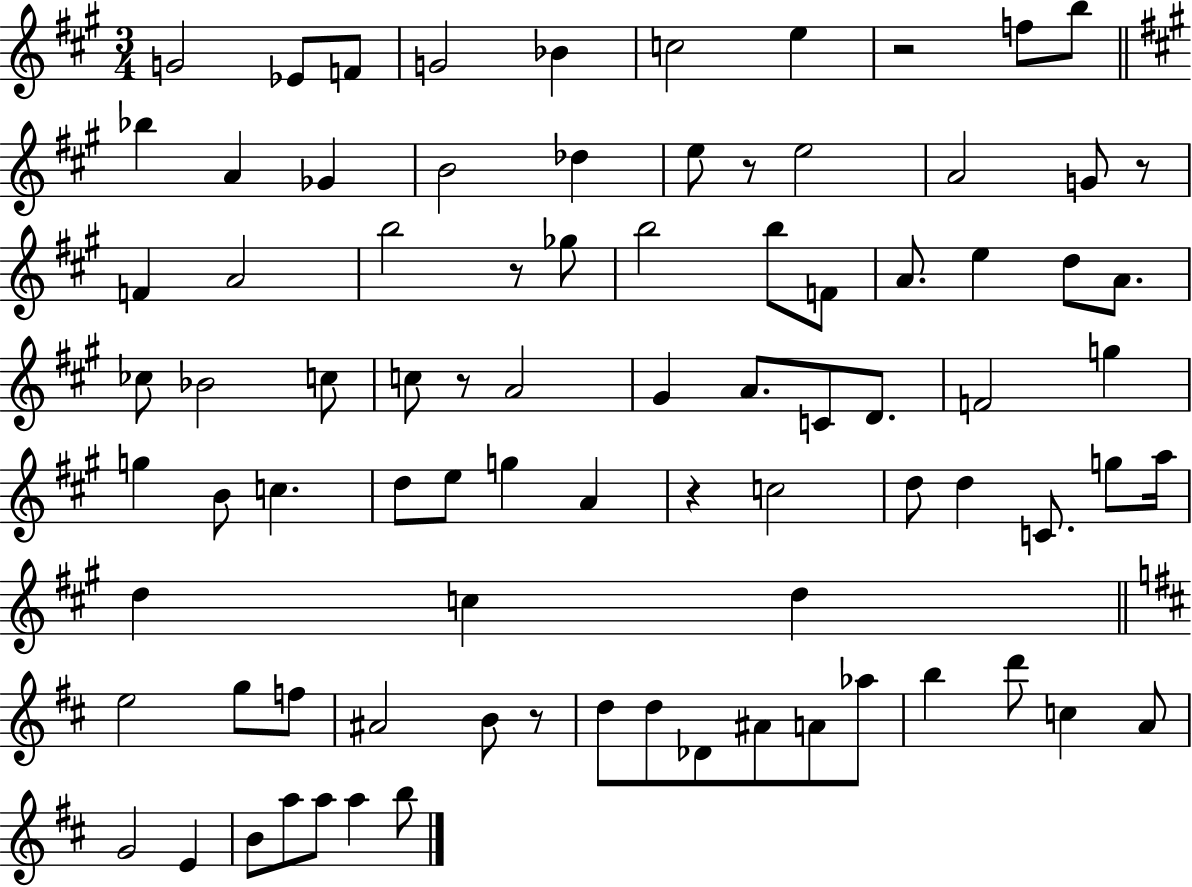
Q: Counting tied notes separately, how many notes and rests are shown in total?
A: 85